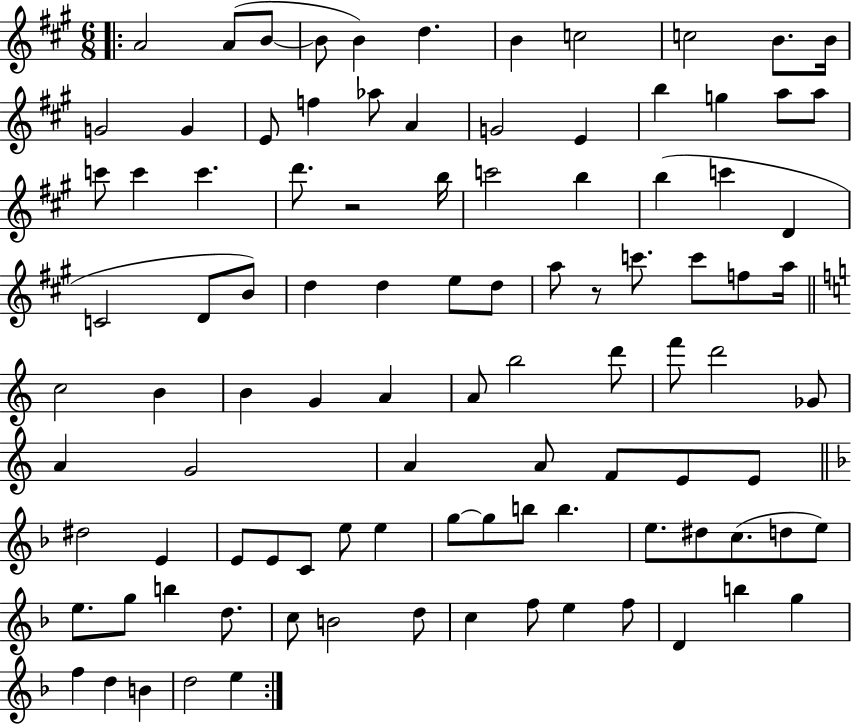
A4/h A4/e B4/e B4/e B4/q D5/q. B4/q C5/h C5/h B4/e. B4/s G4/h G4/q E4/e F5/q Ab5/e A4/q G4/h E4/q B5/q G5/q A5/e A5/e C6/e C6/q C6/q. D6/e. R/h B5/s C6/h B5/q B5/q C6/q D4/q C4/h D4/e B4/e D5/q D5/q E5/e D5/e A5/e R/e C6/e. C6/e F5/e A5/s C5/h B4/q B4/q G4/q A4/q A4/e B5/h D6/e F6/e D6/h Gb4/e A4/q G4/h A4/q A4/e F4/e E4/e E4/e D#5/h E4/q E4/e E4/e C4/e E5/e E5/q G5/e G5/e B5/e B5/q. E5/e. D#5/e C5/e. D5/e E5/e E5/e. G5/e B5/q D5/e. C5/e B4/h D5/e C5/q F5/e E5/q F5/e D4/q B5/q G5/q F5/q D5/q B4/q D5/h E5/q